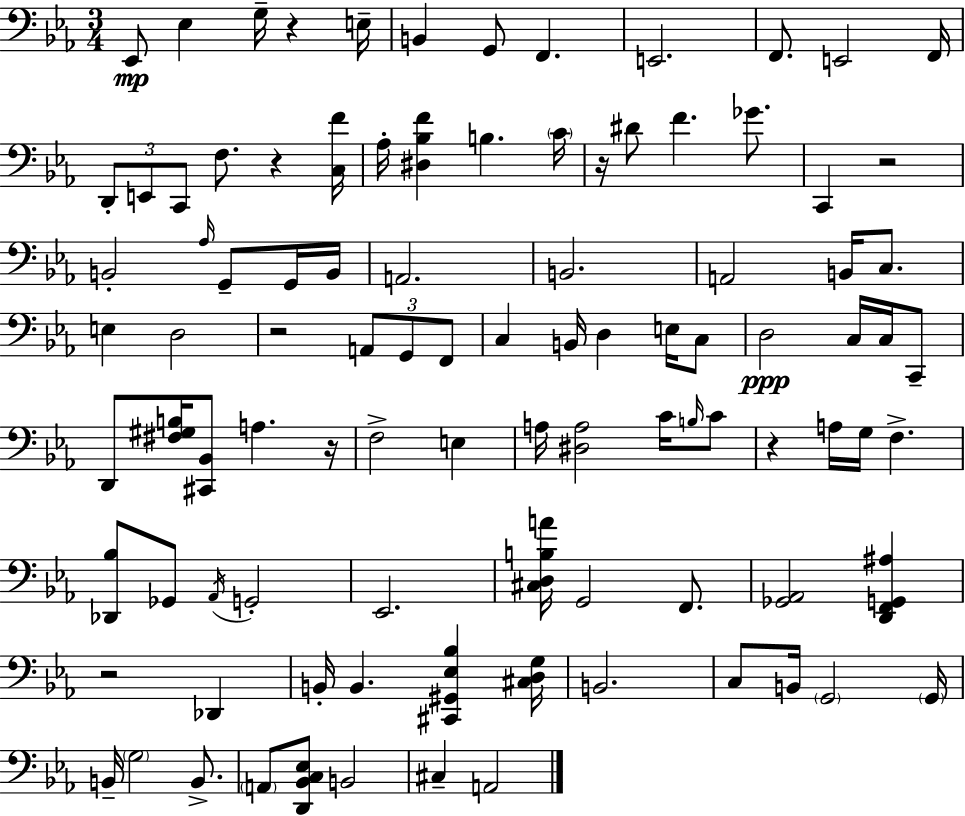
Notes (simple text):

Eb2/e Eb3/q G3/s R/q E3/s B2/q G2/e F2/q. E2/h. F2/e. E2/h F2/s 3(D2/e E2/e C2/e) F3/e. R/q [C3,F4]/s Ab3/s [D#3,Bb3,F4]/q B3/q. C4/s R/s D#4/e F4/q. Gb4/e. C2/q R/h B2/h {Ab3/s} G2/e G2/s B2/s A2/h. B2/h. A2/h B2/s C3/e. E3/q D3/h R/h 3(A2/e G2/e F2/e) C3/q B2/s D3/q E3/s C3/e D3/h C3/s C3/s C2/e D2/e [F#3,G#3,B3]/s [C#2,Bb2]/e A3/q. R/s F3/h E3/q A3/s [D#3,A3]/h C4/s {B3/s} C4/e R/q A3/s G3/s F3/q. [Db2,Bb3]/e Gb2/e {Ab2/s} G2/h Eb2/h. [C#3,D3,B3,A4]/s G2/h F2/e. [Gb2,Ab2]/h [D2,F2,G2,A#3]/q R/h Db2/q B2/s B2/q. [C#2,G#2,Eb3,Bb3]/q [C#3,D3,G3]/s B2/h. C3/e B2/s G2/h G2/s B2/s G3/h B2/e. A2/e [D2,Bb2,C3,Eb3]/e B2/h C#3/q A2/h